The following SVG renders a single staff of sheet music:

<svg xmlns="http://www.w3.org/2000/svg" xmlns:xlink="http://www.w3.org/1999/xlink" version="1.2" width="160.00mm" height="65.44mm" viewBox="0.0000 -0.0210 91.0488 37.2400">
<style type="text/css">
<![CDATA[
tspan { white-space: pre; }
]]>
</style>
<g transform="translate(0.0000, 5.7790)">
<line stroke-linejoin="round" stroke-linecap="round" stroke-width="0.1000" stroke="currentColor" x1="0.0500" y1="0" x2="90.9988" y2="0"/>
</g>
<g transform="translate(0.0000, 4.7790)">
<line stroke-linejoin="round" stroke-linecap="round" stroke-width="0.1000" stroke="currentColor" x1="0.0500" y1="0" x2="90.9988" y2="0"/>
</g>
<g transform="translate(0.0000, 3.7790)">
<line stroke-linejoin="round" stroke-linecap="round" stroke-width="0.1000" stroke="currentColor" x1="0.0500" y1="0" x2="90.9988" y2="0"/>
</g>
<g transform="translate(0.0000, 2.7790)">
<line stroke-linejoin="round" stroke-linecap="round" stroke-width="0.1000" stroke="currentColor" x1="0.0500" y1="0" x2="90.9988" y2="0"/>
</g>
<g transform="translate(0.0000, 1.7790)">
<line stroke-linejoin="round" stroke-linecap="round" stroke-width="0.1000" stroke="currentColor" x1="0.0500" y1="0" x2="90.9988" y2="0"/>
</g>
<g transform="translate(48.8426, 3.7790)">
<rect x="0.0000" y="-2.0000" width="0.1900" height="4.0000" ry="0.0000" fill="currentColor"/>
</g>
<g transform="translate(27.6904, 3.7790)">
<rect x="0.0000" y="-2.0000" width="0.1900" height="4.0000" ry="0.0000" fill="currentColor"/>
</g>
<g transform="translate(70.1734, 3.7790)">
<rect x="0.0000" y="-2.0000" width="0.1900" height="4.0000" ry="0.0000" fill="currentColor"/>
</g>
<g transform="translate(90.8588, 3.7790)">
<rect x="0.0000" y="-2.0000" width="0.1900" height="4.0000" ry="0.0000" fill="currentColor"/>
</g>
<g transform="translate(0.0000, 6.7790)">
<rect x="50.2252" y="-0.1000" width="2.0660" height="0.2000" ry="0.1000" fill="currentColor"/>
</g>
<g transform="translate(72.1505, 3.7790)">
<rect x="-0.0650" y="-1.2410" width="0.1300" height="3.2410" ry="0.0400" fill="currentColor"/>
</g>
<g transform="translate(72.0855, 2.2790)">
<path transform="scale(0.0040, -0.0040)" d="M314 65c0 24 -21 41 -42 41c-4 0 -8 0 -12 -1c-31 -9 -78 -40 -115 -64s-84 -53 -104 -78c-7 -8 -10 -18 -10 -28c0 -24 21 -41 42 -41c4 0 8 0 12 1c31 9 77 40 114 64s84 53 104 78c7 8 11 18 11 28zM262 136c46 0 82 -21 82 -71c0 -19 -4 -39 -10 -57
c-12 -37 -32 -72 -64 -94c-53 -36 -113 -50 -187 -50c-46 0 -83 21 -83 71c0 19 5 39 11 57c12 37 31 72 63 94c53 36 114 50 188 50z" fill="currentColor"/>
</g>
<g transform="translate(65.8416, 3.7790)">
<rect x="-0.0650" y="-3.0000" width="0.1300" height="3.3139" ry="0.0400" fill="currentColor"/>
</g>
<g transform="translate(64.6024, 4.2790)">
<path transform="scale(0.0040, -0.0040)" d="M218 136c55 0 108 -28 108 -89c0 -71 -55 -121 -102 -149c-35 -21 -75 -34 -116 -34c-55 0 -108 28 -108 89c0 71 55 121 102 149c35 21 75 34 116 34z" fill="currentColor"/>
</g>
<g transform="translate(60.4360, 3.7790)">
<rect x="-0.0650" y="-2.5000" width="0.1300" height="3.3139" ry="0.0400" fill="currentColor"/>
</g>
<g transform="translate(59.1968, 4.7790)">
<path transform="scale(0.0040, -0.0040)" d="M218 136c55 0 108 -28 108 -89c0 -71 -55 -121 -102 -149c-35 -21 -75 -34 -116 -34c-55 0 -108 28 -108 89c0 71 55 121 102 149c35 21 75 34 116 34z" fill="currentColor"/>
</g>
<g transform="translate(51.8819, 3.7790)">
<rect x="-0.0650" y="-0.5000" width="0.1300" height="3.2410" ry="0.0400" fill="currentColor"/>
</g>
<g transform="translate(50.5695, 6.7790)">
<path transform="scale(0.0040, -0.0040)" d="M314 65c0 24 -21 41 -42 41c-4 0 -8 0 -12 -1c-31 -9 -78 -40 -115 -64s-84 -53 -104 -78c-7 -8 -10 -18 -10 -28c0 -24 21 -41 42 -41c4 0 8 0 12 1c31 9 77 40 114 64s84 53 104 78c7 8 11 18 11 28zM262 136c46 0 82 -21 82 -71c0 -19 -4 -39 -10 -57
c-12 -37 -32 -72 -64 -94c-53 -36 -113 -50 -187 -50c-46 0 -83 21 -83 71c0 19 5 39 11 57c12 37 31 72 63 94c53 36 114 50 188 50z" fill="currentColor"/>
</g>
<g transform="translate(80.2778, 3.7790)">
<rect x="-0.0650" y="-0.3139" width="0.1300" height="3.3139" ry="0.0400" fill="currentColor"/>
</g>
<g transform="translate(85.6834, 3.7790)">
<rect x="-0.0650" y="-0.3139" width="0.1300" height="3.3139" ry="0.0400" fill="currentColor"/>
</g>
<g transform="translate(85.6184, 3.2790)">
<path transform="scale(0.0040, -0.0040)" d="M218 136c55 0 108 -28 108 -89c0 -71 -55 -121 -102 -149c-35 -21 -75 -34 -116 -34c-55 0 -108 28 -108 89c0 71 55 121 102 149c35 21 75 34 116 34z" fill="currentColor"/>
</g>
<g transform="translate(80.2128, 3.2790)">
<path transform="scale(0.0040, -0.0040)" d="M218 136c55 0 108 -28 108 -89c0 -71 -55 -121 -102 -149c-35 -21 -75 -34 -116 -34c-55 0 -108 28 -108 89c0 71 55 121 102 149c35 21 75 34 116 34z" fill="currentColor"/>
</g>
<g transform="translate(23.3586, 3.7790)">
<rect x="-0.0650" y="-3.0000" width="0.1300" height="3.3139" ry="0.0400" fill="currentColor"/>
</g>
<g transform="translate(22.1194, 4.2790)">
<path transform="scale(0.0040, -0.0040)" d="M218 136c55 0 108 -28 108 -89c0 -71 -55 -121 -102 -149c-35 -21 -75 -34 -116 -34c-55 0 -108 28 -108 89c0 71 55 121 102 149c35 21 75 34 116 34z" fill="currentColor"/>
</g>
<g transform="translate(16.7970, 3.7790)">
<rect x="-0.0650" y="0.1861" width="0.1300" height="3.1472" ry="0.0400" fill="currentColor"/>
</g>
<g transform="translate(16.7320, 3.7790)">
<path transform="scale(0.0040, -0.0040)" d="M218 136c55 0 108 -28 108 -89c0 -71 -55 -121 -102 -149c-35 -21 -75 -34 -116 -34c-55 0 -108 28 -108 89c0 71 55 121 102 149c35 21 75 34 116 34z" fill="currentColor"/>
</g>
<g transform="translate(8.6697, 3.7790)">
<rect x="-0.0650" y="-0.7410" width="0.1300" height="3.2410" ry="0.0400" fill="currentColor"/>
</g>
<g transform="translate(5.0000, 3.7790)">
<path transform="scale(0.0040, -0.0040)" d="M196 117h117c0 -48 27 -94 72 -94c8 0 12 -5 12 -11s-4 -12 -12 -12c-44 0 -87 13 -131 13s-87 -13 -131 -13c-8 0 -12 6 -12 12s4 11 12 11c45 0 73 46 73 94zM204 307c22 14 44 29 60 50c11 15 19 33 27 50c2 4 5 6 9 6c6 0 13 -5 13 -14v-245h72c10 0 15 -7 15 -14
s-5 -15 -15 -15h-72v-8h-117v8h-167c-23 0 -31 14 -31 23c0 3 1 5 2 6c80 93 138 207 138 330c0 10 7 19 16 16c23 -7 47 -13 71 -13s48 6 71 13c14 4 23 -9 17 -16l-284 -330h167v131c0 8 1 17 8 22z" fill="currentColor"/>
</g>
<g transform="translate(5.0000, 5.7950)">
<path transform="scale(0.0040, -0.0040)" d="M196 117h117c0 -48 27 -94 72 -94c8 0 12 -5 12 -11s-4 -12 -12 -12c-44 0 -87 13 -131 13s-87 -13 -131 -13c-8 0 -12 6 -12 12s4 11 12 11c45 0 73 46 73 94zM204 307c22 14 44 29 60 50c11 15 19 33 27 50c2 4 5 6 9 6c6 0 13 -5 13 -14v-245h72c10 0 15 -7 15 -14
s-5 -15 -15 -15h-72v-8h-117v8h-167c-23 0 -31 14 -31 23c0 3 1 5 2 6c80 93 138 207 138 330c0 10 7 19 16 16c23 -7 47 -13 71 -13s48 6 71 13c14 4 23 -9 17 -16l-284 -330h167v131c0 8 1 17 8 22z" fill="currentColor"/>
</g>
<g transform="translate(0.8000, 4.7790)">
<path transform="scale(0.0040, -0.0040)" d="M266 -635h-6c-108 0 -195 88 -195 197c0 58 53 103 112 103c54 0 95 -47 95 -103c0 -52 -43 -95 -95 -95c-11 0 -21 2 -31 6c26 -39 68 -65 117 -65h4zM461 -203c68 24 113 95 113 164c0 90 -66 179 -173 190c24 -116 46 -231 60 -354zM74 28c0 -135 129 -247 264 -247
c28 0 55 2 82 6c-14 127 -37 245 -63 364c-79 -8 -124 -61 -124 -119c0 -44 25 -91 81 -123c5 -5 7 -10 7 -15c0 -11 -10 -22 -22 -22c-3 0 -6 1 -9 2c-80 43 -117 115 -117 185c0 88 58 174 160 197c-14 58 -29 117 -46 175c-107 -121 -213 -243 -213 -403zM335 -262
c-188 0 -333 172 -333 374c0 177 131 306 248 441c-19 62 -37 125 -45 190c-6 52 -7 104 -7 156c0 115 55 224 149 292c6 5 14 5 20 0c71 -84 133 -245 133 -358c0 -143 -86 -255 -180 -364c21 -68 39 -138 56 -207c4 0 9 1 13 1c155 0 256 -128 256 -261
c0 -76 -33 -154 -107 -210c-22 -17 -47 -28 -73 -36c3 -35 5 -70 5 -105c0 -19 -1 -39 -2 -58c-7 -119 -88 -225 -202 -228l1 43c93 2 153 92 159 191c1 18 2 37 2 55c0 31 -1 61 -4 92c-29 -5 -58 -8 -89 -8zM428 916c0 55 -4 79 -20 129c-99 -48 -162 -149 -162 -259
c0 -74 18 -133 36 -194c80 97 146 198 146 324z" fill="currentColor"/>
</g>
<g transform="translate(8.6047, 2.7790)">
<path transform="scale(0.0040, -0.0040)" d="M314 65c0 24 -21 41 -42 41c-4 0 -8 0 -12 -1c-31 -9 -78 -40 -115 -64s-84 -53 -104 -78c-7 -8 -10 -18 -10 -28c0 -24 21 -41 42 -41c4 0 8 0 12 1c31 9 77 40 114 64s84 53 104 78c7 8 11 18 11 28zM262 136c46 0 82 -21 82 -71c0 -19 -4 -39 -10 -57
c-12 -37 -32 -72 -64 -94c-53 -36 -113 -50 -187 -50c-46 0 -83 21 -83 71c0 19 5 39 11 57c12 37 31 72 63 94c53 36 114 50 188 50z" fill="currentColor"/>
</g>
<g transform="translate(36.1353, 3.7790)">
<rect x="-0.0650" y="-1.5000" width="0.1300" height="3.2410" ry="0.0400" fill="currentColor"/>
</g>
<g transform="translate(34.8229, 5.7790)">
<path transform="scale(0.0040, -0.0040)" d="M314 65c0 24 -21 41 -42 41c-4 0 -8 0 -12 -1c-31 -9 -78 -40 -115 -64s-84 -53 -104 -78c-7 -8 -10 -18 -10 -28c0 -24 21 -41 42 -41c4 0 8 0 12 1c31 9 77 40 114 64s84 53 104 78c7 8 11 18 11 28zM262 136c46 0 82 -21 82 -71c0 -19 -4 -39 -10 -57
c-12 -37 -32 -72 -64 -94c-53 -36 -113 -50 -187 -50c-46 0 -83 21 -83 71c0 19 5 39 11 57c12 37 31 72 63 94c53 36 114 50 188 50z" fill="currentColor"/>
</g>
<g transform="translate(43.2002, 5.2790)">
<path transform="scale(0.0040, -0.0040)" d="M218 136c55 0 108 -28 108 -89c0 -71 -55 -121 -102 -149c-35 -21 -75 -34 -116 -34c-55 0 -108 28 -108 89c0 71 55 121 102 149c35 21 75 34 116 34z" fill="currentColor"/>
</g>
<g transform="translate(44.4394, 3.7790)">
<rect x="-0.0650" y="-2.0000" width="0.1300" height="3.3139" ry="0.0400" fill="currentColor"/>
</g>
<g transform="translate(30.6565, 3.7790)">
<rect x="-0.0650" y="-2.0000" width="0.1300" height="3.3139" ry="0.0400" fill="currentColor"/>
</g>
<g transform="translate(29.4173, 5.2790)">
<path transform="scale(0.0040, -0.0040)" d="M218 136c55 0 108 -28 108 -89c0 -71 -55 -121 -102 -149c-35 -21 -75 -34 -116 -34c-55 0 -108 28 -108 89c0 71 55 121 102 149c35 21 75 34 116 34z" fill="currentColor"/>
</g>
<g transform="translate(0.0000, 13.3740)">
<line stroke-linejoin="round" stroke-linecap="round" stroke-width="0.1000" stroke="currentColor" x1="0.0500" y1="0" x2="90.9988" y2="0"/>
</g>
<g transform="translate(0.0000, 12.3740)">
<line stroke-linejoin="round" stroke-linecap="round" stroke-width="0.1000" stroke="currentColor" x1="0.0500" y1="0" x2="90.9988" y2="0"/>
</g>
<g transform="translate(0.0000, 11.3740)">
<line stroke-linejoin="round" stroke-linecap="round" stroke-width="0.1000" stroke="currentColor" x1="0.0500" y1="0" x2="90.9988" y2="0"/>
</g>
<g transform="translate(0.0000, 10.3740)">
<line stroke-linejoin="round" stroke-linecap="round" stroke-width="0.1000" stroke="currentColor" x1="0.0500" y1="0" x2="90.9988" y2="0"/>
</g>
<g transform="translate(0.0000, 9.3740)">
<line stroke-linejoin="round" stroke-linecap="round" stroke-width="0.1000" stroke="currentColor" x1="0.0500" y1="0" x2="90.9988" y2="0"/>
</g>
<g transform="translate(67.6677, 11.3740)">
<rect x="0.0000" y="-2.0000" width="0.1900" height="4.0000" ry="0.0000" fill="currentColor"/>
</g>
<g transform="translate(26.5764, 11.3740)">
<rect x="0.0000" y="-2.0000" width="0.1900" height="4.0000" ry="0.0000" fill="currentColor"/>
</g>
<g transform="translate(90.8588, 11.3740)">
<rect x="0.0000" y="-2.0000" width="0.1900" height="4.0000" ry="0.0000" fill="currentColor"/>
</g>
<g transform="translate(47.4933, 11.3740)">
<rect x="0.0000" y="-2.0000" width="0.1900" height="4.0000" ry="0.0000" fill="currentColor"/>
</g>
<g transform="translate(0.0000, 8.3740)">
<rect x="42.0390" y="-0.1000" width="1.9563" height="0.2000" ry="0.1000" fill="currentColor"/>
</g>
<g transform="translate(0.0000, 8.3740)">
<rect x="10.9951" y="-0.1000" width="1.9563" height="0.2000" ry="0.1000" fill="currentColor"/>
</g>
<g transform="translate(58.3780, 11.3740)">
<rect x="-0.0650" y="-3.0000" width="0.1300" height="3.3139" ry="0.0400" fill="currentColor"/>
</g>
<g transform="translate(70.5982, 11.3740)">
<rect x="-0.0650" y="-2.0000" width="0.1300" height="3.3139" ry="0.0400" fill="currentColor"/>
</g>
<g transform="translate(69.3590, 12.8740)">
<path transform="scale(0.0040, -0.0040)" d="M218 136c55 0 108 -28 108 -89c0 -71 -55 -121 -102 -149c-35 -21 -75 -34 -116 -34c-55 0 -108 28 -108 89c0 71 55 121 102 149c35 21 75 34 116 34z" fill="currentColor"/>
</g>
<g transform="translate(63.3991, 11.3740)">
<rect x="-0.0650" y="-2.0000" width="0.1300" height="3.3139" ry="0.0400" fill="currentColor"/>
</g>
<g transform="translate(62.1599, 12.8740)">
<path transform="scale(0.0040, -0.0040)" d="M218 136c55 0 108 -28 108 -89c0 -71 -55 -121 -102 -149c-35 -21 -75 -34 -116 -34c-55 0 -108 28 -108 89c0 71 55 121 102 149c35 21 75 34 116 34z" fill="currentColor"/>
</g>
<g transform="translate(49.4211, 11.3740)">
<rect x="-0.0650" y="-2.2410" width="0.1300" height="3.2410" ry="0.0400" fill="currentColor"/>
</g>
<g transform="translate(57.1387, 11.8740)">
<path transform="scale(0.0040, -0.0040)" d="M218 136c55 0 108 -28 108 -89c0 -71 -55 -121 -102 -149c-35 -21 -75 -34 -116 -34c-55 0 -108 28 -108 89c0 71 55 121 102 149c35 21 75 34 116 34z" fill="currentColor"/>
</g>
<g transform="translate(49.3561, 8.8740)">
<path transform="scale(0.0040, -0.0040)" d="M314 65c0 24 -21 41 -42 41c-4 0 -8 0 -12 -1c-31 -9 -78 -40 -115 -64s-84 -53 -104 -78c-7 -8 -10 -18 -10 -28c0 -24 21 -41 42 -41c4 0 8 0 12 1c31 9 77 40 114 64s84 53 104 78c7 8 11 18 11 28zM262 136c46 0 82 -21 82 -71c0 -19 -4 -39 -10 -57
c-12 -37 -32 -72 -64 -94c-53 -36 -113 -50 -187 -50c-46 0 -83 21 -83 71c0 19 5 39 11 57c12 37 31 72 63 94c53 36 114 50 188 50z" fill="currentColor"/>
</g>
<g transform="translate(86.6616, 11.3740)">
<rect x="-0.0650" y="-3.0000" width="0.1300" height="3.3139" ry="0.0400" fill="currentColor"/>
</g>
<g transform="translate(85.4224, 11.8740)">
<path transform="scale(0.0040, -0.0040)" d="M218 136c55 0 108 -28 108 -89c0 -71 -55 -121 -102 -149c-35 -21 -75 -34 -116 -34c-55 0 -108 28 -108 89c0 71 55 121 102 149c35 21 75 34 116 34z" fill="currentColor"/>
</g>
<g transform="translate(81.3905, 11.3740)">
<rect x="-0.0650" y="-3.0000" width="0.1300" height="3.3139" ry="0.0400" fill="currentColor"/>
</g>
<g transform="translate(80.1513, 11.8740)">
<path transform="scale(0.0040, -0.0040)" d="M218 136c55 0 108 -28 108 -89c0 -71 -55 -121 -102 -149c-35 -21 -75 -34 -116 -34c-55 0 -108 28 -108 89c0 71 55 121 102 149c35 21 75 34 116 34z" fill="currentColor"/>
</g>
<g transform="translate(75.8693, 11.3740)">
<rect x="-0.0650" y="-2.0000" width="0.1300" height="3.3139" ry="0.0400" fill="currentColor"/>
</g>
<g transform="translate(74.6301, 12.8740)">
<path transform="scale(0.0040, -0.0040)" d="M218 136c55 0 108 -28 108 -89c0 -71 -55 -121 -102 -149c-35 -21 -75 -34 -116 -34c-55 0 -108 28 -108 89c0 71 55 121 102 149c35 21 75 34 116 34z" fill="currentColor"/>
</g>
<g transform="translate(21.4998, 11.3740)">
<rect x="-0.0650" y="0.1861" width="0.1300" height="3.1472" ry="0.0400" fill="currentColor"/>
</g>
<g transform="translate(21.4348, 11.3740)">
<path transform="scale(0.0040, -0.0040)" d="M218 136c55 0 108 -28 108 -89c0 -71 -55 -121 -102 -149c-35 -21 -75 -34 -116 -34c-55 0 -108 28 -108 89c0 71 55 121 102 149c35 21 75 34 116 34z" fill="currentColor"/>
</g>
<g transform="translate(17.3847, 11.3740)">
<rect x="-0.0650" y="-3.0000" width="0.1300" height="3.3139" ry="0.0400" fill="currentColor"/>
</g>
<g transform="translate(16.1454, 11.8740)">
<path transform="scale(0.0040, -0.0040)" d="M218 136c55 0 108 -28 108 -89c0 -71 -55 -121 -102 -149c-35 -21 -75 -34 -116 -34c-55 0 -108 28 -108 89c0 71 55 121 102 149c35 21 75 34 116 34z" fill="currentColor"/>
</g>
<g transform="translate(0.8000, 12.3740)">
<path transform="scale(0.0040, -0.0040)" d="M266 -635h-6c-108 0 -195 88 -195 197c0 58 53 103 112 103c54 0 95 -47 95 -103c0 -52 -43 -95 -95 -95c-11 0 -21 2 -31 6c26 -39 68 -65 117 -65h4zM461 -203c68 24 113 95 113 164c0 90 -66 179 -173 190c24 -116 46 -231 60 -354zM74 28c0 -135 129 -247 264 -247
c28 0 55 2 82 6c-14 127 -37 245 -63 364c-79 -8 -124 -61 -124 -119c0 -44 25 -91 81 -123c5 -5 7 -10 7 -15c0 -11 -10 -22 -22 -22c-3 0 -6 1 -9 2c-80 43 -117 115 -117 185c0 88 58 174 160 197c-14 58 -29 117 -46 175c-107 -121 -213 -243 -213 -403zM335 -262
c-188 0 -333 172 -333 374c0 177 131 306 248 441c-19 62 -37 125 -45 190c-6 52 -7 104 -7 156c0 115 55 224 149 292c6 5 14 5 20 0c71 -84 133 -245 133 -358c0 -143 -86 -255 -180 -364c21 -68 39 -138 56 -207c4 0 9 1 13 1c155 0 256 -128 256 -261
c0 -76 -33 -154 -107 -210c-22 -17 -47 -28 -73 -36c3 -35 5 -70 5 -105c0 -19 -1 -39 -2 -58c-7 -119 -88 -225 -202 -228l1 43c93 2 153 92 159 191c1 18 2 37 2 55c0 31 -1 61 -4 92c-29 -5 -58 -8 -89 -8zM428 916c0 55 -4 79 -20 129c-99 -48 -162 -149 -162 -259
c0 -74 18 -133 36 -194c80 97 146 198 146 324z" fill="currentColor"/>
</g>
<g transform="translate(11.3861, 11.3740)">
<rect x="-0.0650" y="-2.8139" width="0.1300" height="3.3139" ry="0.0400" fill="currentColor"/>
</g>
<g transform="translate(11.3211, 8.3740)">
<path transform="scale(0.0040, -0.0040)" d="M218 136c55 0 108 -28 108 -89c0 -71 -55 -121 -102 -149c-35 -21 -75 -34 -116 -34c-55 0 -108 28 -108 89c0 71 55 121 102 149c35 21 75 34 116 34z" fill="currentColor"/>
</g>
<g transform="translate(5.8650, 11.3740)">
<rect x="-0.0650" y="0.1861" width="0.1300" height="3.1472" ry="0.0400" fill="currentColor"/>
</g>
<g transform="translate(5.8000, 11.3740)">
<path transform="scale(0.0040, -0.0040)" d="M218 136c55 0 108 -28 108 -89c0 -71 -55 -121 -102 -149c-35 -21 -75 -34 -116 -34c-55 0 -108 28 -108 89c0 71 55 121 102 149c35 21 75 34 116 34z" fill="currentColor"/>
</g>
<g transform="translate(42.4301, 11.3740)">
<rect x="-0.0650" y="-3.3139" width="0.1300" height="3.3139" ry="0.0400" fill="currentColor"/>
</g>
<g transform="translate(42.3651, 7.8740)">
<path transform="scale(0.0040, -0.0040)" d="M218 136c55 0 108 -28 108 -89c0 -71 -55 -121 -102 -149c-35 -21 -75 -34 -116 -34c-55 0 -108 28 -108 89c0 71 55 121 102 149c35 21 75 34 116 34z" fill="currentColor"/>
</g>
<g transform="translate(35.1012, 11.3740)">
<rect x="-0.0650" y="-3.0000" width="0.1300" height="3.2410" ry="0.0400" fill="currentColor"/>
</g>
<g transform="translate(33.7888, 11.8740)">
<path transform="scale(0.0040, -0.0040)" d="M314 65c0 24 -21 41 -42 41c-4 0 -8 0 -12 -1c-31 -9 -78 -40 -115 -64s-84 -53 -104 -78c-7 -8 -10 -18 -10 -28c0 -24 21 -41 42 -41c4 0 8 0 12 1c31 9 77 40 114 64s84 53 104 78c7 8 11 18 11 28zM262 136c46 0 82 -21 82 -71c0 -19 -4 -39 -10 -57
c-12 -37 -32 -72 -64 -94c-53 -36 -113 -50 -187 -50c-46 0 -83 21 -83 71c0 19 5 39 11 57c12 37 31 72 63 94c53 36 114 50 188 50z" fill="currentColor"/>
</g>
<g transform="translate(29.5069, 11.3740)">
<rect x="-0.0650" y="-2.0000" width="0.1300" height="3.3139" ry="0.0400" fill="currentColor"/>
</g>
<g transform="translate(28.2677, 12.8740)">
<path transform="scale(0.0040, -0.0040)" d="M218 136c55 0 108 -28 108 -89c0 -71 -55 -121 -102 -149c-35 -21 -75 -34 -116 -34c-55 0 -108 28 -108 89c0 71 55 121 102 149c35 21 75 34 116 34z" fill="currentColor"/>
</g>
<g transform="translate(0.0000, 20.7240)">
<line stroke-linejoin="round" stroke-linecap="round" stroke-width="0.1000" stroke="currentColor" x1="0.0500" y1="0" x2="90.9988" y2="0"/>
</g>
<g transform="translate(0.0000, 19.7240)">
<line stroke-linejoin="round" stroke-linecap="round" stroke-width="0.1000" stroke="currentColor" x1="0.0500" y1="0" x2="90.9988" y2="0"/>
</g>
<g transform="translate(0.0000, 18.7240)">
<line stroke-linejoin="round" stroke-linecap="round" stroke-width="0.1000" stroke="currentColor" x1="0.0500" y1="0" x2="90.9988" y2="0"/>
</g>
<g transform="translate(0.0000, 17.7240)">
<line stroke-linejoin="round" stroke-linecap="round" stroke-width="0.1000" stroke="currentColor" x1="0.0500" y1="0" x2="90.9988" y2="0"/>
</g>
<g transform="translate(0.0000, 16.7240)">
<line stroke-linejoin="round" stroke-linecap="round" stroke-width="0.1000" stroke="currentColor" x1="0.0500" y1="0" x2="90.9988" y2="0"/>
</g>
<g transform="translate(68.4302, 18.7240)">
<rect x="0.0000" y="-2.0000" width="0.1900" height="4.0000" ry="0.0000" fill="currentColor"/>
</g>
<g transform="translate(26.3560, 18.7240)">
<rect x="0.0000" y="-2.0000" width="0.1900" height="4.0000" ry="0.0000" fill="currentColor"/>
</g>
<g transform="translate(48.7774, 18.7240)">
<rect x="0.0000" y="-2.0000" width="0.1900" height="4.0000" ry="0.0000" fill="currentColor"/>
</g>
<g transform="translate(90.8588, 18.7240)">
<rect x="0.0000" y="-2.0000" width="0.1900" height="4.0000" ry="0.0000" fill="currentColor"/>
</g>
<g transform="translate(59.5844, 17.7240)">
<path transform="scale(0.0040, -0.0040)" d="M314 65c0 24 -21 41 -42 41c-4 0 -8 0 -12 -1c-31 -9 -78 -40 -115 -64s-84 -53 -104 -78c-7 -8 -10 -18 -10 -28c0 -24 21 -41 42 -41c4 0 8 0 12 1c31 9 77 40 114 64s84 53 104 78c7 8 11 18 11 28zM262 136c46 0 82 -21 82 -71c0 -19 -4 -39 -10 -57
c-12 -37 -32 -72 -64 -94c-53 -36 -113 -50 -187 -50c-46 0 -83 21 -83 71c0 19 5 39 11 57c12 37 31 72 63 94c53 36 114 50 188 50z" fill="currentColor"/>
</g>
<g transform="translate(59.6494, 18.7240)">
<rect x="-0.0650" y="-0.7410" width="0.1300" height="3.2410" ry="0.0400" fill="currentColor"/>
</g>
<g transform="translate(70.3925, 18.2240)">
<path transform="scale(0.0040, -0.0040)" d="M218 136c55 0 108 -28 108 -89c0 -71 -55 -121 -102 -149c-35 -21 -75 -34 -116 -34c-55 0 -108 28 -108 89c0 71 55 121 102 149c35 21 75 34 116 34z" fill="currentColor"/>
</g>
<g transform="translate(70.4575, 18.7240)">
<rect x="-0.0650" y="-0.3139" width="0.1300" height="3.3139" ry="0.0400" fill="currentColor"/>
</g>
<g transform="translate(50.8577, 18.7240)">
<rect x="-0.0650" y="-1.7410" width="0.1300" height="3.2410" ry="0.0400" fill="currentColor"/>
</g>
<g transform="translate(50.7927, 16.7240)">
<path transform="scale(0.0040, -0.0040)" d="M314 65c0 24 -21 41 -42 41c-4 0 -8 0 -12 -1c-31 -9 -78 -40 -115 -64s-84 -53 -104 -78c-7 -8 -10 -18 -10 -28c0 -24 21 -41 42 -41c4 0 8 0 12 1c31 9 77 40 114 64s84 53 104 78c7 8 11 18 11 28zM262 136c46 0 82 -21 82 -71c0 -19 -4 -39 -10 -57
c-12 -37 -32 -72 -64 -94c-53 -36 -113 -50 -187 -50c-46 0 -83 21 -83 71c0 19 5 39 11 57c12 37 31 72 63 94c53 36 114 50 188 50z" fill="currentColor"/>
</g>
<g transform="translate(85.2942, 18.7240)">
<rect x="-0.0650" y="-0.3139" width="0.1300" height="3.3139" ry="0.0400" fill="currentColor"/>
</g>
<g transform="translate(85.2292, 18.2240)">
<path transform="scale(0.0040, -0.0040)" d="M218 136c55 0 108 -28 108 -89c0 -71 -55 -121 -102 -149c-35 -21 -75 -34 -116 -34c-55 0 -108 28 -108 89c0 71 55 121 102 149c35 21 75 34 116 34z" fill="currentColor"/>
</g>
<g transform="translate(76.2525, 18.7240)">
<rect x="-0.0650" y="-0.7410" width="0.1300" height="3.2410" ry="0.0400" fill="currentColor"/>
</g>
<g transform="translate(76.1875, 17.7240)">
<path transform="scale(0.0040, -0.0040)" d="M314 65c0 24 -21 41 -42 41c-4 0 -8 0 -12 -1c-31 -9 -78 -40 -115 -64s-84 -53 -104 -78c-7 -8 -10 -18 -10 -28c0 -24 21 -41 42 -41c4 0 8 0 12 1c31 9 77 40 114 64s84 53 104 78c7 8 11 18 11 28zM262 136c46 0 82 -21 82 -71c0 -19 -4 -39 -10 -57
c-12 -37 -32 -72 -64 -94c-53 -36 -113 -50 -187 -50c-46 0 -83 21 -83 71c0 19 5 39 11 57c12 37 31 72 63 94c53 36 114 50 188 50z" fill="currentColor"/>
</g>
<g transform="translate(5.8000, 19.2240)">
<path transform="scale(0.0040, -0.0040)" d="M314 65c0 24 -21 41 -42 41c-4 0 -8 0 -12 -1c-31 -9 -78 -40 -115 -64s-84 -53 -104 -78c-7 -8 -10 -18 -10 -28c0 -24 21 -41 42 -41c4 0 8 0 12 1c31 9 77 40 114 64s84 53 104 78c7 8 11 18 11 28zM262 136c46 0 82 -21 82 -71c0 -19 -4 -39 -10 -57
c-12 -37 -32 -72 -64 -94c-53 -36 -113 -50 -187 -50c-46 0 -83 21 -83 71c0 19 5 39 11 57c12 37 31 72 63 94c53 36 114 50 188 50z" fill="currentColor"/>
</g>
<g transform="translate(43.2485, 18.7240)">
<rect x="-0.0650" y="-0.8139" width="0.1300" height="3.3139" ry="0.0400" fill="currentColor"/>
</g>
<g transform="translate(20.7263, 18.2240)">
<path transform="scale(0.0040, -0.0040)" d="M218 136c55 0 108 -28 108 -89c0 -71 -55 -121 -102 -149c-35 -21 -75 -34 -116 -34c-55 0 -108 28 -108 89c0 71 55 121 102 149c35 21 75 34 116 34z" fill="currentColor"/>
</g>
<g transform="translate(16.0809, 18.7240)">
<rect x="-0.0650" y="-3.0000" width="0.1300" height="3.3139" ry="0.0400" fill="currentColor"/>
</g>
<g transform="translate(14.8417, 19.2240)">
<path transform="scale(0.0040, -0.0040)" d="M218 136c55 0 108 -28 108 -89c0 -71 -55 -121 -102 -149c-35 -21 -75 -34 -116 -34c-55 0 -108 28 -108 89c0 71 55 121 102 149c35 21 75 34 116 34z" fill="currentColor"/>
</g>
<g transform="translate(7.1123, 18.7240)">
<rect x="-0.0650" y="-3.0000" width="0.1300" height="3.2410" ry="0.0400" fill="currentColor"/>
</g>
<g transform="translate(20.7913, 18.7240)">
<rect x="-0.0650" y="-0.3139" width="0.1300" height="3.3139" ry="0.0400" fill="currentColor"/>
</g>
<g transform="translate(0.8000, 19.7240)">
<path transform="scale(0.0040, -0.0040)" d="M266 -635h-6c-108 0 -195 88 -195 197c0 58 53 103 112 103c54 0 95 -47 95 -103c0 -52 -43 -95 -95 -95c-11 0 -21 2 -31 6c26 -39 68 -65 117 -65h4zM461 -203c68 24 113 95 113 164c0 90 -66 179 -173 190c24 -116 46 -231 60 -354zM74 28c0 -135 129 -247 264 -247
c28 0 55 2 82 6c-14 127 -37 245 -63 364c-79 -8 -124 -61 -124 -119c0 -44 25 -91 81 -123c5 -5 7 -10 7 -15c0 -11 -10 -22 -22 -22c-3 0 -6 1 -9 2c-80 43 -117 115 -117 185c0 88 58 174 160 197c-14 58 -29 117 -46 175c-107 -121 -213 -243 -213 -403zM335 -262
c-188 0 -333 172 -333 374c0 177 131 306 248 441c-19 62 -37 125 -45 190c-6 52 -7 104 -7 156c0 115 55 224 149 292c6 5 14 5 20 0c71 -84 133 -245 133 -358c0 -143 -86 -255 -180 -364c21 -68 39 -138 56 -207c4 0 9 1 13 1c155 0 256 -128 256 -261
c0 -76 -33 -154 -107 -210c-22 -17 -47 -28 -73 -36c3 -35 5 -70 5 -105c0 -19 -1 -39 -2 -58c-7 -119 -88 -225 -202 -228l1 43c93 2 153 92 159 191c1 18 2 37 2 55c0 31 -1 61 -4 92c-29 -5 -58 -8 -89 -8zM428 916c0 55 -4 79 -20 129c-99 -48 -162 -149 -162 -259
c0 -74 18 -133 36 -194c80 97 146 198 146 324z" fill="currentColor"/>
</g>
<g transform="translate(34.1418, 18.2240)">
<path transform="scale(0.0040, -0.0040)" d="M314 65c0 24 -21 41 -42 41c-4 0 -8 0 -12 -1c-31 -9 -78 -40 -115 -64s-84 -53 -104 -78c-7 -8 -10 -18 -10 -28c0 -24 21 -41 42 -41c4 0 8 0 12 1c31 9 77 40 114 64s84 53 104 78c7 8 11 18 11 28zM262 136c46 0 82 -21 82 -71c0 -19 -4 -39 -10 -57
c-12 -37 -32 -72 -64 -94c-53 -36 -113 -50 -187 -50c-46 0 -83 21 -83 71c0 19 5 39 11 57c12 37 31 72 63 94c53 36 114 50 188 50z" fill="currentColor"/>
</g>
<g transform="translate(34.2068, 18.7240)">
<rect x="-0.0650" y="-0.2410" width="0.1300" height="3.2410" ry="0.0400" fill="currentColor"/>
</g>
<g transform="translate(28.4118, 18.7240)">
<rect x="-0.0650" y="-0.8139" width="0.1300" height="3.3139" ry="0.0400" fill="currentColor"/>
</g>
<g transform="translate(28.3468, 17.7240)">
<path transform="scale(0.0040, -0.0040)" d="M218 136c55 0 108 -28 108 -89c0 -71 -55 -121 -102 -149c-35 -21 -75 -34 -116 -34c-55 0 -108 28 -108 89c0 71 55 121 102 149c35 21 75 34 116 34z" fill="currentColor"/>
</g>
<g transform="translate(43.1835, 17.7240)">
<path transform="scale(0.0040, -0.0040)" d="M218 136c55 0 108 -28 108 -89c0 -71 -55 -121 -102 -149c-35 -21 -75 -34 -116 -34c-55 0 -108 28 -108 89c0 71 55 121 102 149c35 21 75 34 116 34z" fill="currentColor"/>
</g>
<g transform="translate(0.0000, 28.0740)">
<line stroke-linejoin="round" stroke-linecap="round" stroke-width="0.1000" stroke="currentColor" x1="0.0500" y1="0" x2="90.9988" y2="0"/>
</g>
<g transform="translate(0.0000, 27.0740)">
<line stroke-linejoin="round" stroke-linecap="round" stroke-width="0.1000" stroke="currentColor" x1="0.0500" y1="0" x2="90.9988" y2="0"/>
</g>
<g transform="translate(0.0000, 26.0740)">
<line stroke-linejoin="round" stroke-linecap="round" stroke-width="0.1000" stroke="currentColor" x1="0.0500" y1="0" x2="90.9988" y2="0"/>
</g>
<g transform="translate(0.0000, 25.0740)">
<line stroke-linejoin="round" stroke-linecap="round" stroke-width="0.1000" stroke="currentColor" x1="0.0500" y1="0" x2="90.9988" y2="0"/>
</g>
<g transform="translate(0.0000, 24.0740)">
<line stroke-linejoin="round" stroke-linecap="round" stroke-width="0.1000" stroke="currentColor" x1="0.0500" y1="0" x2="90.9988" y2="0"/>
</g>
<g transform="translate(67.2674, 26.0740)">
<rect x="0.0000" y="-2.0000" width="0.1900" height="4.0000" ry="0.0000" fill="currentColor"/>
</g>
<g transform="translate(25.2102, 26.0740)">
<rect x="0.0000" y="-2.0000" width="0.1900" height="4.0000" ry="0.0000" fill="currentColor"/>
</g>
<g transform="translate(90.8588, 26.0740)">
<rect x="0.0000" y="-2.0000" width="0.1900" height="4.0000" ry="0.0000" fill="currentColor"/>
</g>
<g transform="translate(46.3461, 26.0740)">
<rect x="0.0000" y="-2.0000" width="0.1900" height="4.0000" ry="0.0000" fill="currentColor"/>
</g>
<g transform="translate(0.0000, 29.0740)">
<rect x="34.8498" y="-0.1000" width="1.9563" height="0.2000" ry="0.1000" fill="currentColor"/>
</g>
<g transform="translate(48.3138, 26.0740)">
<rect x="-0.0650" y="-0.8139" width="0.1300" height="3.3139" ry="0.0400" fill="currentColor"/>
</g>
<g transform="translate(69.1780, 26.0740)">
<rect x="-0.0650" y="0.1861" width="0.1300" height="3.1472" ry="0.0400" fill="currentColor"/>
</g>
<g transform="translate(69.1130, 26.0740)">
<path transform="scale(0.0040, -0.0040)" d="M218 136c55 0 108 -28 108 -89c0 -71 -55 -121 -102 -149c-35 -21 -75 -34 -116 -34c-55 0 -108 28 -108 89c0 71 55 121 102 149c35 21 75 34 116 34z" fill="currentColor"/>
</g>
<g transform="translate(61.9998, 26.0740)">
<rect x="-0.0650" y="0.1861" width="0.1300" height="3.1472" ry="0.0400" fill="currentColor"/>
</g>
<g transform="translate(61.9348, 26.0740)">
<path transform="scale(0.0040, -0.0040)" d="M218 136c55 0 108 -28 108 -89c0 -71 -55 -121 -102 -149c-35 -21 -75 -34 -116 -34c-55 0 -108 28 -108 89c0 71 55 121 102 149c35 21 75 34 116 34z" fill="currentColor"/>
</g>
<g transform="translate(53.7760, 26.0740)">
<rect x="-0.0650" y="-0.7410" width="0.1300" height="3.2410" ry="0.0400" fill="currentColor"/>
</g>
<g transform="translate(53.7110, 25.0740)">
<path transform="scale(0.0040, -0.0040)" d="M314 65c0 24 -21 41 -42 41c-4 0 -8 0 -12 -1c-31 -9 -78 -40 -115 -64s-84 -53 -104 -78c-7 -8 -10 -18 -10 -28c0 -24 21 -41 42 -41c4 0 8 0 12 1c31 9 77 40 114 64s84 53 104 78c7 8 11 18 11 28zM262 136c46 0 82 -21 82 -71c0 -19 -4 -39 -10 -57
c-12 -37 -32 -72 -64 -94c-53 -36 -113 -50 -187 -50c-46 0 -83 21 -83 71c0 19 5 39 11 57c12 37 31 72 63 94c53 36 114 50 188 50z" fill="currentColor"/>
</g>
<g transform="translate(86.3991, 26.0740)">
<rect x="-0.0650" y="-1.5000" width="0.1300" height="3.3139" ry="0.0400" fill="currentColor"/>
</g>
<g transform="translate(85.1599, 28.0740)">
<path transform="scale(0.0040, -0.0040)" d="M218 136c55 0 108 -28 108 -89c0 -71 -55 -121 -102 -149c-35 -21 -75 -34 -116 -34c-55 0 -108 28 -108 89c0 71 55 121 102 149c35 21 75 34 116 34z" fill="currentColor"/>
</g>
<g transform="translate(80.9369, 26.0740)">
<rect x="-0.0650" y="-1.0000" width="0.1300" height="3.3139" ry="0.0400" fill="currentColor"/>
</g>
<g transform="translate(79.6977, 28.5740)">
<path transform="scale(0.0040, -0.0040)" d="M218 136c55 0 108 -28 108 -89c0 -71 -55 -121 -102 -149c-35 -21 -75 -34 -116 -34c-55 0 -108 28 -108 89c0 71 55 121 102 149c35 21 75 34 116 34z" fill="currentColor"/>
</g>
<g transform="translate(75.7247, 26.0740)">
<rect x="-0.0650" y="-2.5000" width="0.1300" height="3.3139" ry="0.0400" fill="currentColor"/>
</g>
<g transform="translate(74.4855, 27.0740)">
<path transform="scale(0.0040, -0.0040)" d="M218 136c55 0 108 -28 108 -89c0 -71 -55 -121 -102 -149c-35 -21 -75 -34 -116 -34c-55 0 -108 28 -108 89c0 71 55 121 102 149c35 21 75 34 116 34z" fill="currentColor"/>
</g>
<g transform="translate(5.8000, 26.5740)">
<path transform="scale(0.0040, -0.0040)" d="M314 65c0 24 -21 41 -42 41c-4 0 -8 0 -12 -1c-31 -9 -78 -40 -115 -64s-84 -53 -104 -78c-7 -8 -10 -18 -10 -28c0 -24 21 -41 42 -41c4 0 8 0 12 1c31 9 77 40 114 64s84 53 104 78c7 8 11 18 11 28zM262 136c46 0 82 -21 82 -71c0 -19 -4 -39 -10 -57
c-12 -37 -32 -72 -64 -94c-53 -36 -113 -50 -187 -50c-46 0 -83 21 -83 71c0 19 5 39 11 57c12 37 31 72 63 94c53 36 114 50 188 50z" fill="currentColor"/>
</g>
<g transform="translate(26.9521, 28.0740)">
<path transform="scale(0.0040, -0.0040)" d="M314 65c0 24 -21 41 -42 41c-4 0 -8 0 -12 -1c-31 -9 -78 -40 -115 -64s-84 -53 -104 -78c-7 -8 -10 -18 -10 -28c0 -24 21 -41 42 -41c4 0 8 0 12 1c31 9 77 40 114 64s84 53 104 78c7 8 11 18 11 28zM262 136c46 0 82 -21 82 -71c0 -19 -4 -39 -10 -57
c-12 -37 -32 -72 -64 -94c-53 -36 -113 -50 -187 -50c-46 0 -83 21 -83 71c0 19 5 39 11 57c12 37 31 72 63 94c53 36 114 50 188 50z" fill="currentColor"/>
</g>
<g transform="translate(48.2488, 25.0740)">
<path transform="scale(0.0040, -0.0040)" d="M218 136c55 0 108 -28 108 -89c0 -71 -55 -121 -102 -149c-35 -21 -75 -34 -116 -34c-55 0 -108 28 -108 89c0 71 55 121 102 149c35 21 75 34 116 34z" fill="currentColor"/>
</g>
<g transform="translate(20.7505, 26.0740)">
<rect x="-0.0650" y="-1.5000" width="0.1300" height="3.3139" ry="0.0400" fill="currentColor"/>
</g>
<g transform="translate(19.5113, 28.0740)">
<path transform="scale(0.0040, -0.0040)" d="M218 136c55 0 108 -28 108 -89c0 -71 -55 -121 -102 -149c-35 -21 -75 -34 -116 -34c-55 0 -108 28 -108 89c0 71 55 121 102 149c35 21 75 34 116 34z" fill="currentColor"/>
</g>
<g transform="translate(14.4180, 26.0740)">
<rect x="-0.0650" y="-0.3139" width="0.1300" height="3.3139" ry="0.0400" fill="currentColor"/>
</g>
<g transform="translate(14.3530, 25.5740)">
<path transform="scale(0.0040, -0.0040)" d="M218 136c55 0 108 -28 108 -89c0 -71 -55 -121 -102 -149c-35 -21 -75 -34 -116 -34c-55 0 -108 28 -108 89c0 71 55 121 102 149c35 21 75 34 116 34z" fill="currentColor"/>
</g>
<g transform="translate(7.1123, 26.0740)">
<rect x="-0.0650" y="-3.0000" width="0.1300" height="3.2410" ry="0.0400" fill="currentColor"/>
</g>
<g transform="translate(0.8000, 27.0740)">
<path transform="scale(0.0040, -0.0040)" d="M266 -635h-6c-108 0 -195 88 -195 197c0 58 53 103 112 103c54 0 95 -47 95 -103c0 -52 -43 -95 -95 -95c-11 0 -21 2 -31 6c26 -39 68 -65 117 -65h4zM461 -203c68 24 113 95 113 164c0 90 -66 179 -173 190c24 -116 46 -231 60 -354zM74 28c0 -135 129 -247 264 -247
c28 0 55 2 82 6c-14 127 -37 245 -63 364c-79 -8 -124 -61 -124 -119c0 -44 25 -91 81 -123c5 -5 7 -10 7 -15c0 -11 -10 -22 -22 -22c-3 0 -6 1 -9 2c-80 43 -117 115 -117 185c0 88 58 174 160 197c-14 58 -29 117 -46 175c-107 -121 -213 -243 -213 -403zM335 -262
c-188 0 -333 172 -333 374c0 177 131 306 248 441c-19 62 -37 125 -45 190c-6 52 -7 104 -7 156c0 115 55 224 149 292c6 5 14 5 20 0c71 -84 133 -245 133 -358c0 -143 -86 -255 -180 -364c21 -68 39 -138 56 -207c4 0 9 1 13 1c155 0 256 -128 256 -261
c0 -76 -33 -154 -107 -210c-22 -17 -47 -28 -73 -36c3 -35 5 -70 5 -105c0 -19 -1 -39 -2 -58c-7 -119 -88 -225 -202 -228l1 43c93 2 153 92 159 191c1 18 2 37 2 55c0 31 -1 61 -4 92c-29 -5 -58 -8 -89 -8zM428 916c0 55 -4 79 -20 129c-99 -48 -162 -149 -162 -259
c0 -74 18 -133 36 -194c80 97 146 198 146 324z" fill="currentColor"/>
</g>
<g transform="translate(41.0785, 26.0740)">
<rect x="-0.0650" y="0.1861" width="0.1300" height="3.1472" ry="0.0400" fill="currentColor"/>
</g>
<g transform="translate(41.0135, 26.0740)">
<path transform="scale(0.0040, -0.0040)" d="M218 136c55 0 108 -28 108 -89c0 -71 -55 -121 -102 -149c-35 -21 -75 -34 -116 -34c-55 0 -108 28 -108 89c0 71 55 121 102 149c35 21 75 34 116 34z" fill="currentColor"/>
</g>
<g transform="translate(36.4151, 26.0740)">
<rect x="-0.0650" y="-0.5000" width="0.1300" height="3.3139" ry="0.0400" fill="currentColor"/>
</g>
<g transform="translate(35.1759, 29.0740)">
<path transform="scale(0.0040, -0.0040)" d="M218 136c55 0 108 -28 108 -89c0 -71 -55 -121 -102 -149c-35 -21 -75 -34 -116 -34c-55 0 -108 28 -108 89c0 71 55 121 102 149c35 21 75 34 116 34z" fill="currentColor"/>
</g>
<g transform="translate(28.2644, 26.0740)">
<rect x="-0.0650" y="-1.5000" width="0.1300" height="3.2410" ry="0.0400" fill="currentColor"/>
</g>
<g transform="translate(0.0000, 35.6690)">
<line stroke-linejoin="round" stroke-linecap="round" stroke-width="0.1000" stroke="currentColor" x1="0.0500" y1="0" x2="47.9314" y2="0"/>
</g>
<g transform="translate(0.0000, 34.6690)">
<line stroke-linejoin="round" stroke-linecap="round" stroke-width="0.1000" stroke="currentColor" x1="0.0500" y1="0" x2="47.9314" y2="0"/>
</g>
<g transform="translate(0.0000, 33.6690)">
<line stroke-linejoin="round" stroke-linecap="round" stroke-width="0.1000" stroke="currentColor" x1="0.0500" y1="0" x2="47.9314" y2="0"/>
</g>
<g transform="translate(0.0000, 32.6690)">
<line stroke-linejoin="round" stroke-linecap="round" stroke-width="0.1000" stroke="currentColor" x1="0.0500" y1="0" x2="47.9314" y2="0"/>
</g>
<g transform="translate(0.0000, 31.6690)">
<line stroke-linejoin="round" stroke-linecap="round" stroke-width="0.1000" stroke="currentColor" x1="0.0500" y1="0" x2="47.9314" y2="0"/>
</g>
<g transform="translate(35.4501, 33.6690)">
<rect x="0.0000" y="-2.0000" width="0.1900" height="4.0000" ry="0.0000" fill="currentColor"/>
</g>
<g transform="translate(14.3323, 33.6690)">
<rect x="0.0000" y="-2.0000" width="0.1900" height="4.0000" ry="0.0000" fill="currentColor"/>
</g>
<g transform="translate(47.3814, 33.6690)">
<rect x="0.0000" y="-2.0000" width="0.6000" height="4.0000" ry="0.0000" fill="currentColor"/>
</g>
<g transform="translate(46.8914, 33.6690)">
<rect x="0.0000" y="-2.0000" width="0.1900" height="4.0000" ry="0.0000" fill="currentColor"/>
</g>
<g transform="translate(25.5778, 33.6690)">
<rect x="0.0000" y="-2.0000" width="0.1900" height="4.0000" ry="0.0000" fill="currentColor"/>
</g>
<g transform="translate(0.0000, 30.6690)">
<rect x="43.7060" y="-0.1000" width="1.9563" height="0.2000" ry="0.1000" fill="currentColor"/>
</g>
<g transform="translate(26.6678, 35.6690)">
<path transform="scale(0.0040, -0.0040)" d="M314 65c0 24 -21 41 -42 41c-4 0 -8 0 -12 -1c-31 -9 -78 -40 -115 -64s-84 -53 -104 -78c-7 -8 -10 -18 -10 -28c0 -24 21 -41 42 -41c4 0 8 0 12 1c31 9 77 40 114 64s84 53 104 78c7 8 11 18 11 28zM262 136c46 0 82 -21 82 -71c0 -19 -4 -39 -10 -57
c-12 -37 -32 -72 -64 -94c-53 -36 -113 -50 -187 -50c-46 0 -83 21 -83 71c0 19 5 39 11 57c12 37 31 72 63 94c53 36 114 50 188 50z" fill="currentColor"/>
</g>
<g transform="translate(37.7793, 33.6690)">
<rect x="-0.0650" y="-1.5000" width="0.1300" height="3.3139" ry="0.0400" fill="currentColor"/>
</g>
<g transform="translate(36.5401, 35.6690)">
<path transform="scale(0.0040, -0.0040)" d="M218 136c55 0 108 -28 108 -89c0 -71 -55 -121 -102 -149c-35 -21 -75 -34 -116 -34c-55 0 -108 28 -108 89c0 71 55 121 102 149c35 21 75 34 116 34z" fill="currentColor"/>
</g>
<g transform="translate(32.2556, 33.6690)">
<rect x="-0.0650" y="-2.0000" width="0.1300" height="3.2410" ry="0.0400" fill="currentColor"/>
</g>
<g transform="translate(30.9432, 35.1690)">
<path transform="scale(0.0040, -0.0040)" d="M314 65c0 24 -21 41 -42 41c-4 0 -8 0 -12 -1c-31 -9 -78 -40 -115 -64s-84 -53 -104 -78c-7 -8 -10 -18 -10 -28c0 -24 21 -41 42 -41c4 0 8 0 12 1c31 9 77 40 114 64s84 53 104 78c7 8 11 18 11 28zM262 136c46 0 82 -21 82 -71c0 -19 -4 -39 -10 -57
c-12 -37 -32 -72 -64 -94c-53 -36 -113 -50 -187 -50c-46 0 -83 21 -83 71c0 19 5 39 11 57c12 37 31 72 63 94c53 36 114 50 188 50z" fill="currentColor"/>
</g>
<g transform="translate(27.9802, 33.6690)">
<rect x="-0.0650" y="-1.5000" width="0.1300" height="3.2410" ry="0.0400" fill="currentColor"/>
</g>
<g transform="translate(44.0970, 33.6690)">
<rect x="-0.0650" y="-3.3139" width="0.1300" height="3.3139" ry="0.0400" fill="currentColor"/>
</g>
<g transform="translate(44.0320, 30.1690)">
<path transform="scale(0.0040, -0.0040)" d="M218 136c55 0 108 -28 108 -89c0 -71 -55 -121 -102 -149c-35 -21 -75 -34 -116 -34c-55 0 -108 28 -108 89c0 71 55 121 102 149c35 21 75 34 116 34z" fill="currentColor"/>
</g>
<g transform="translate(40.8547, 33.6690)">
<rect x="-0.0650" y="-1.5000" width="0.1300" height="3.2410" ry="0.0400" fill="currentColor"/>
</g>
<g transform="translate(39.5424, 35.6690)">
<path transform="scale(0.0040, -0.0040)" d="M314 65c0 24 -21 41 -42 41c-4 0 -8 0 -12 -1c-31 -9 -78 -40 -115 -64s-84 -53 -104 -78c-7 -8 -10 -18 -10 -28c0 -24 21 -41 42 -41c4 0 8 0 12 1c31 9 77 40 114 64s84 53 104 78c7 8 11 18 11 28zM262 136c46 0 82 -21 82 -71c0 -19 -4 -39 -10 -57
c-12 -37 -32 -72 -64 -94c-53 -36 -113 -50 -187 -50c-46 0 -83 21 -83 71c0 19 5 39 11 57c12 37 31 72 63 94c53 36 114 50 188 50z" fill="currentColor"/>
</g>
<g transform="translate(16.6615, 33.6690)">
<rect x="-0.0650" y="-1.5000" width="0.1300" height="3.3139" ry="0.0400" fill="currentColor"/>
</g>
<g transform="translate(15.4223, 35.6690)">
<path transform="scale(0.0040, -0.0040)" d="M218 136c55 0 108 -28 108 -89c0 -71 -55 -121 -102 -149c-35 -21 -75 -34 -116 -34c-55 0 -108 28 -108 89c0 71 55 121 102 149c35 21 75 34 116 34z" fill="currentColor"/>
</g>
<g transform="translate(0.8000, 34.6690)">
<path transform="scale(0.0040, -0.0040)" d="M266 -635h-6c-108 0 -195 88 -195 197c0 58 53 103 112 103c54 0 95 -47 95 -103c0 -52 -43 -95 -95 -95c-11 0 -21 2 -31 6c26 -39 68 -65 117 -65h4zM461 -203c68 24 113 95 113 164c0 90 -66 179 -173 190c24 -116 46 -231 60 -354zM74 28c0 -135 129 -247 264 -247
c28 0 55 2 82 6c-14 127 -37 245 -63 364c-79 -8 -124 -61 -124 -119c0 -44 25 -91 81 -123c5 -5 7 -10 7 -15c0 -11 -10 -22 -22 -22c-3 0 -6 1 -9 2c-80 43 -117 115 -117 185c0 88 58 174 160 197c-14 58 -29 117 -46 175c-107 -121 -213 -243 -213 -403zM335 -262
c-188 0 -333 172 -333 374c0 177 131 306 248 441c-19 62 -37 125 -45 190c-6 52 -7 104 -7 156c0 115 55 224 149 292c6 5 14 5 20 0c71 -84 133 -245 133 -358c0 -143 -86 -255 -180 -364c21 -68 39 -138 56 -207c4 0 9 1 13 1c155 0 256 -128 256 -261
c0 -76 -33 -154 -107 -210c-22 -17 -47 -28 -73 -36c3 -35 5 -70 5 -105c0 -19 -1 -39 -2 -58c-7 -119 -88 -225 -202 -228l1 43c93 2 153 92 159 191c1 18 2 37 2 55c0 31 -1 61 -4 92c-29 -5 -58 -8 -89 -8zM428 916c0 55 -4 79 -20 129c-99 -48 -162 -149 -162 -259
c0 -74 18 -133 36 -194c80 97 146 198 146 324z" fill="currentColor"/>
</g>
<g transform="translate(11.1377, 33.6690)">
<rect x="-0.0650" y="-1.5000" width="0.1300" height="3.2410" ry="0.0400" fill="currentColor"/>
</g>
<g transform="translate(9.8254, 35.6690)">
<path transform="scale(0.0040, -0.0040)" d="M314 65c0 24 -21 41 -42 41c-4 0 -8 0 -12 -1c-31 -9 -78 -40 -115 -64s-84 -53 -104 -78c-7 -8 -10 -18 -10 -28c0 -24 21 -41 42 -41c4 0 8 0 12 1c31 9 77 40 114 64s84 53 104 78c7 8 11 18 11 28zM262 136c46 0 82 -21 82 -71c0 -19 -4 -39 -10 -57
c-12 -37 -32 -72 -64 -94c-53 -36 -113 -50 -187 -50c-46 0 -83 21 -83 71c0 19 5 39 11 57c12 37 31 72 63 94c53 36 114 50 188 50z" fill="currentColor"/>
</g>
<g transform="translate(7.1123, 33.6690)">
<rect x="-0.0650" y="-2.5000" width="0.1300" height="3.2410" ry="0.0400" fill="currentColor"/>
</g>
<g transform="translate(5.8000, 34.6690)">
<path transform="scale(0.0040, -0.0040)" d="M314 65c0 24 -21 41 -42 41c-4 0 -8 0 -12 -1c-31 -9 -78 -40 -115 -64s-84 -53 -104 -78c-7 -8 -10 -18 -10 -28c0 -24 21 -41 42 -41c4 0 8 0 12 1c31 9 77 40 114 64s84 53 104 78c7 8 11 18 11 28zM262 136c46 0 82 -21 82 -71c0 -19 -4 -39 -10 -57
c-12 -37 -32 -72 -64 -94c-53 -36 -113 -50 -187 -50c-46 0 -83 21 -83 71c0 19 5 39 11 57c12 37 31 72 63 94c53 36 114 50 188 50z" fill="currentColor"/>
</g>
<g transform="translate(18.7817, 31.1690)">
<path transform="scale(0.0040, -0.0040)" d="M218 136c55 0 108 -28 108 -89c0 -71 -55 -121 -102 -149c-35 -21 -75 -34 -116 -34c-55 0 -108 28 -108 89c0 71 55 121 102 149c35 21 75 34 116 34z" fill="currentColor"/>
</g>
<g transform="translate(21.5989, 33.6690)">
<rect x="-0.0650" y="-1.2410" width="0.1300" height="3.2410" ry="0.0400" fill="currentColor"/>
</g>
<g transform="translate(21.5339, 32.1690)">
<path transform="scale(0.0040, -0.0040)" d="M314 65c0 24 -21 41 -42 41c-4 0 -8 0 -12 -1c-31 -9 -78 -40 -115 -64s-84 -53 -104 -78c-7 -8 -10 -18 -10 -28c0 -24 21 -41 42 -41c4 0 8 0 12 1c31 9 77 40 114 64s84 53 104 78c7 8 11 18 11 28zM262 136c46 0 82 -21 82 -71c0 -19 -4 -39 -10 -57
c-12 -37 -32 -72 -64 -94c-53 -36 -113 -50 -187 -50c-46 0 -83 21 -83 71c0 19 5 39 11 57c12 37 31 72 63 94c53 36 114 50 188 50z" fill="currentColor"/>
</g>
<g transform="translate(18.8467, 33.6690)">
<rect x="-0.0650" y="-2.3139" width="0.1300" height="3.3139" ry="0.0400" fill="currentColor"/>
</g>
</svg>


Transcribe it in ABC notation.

X:1
T:
M:4/4
L:1/8
K:C
d4 B2 A2 | F2 E4 F2 | C4 G2 A2 | e4 c2 c2 |
B2 a2 A2 B2 | F2 A4 b2 | g4 A2 F2 | F2 F2 A2 A2 |
A4 A2 c2 | d2 c4 d2 | f4 d4 | c2 d4 c2 |
A4 c2 E2 | E4 C2 B2 | d2 d4 B2 | B2 G2 D2 E2 |
G4 E4 | E2 g2 e4 | E4 F4 | E2 E4 b2 |]